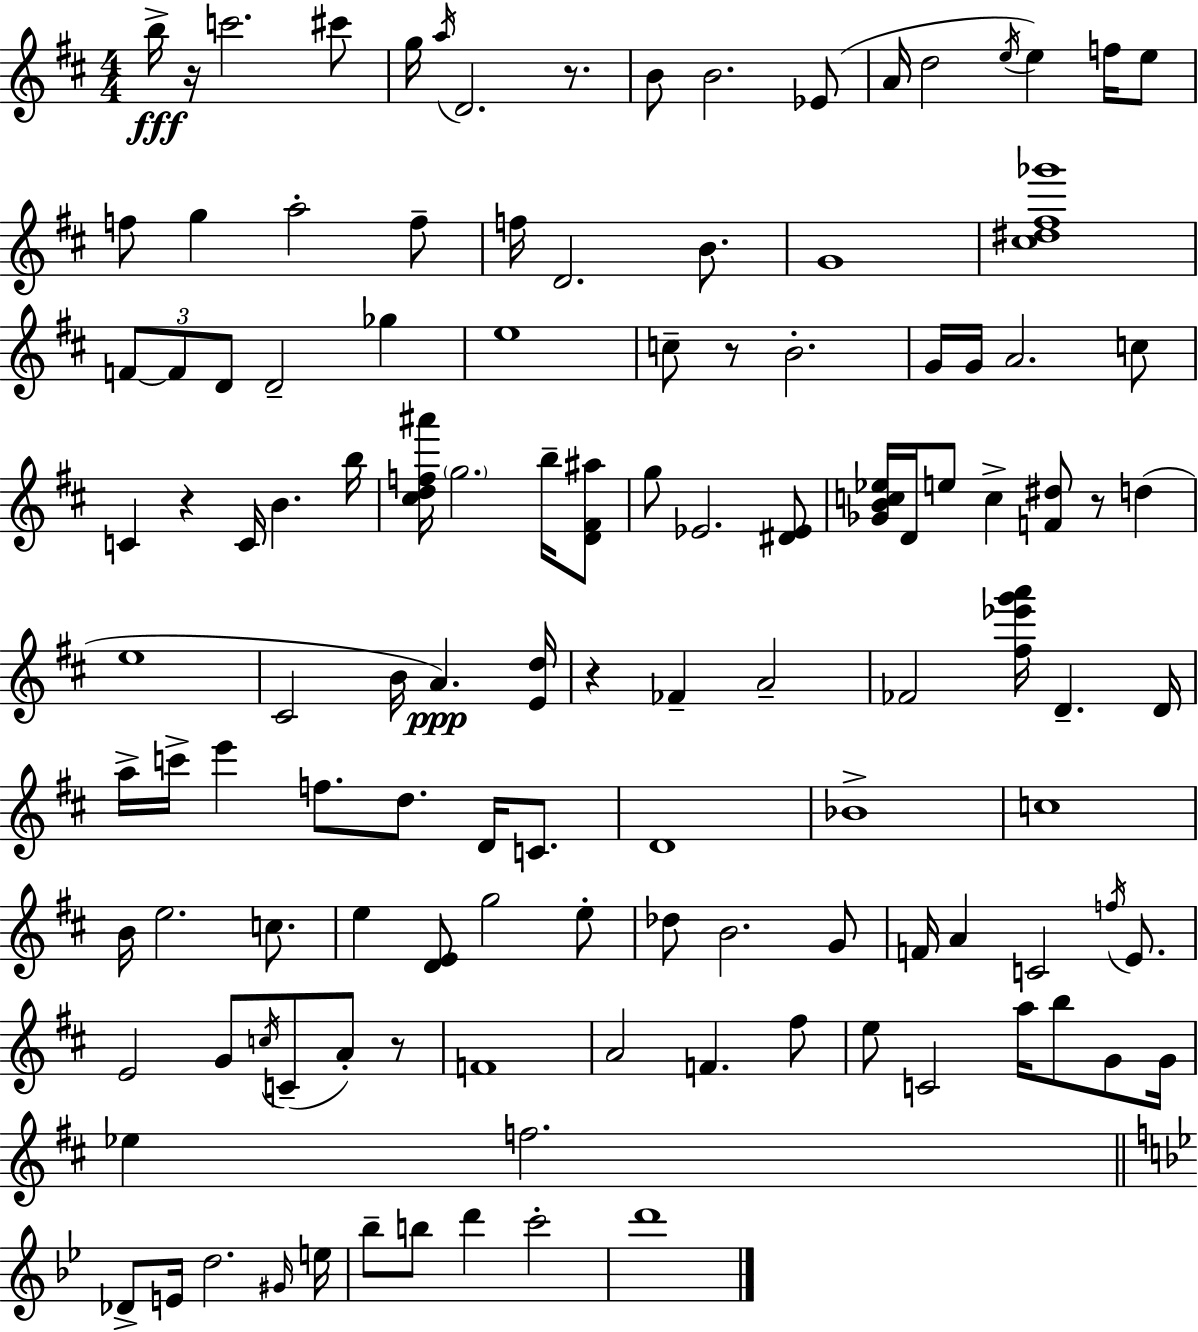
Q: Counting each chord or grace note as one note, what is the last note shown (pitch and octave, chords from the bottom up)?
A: D6